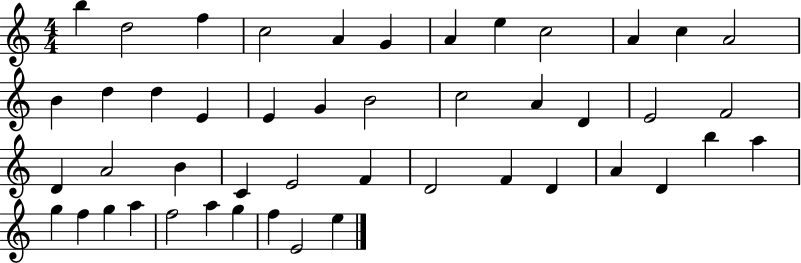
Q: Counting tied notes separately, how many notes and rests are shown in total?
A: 47